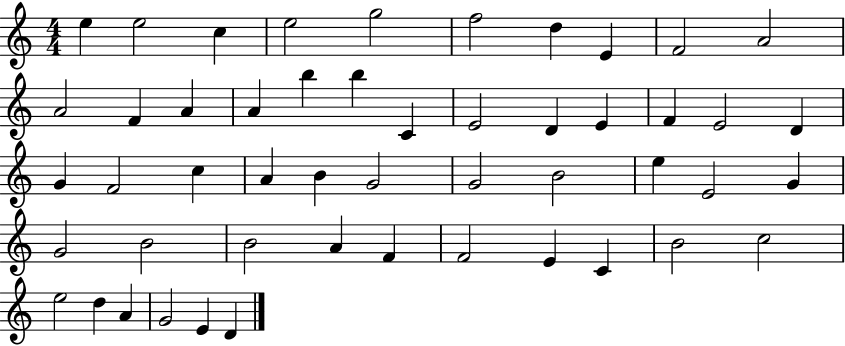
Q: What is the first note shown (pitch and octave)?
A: E5